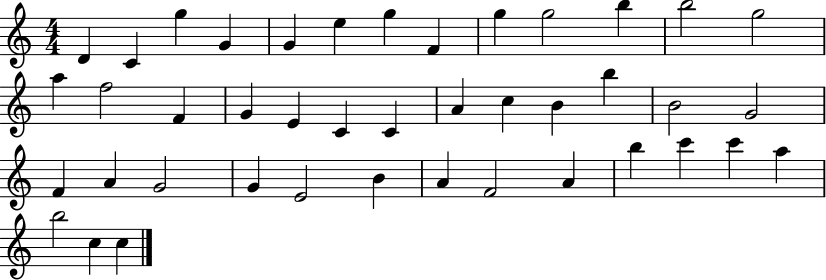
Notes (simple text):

D4/q C4/q G5/q G4/q G4/q E5/q G5/q F4/q G5/q G5/h B5/q B5/h G5/h A5/q F5/h F4/q G4/q E4/q C4/q C4/q A4/q C5/q B4/q B5/q B4/h G4/h F4/q A4/q G4/h G4/q E4/h B4/q A4/q F4/h A4/q B5/q C6/q C6/q A5/q B5/h C5/q C5/q